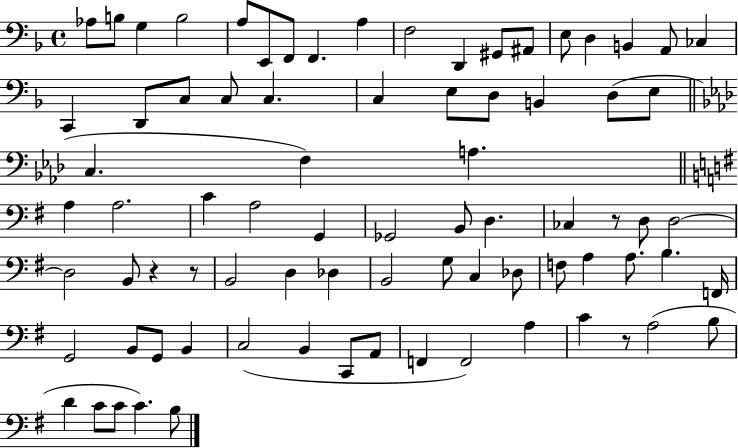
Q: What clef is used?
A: bass